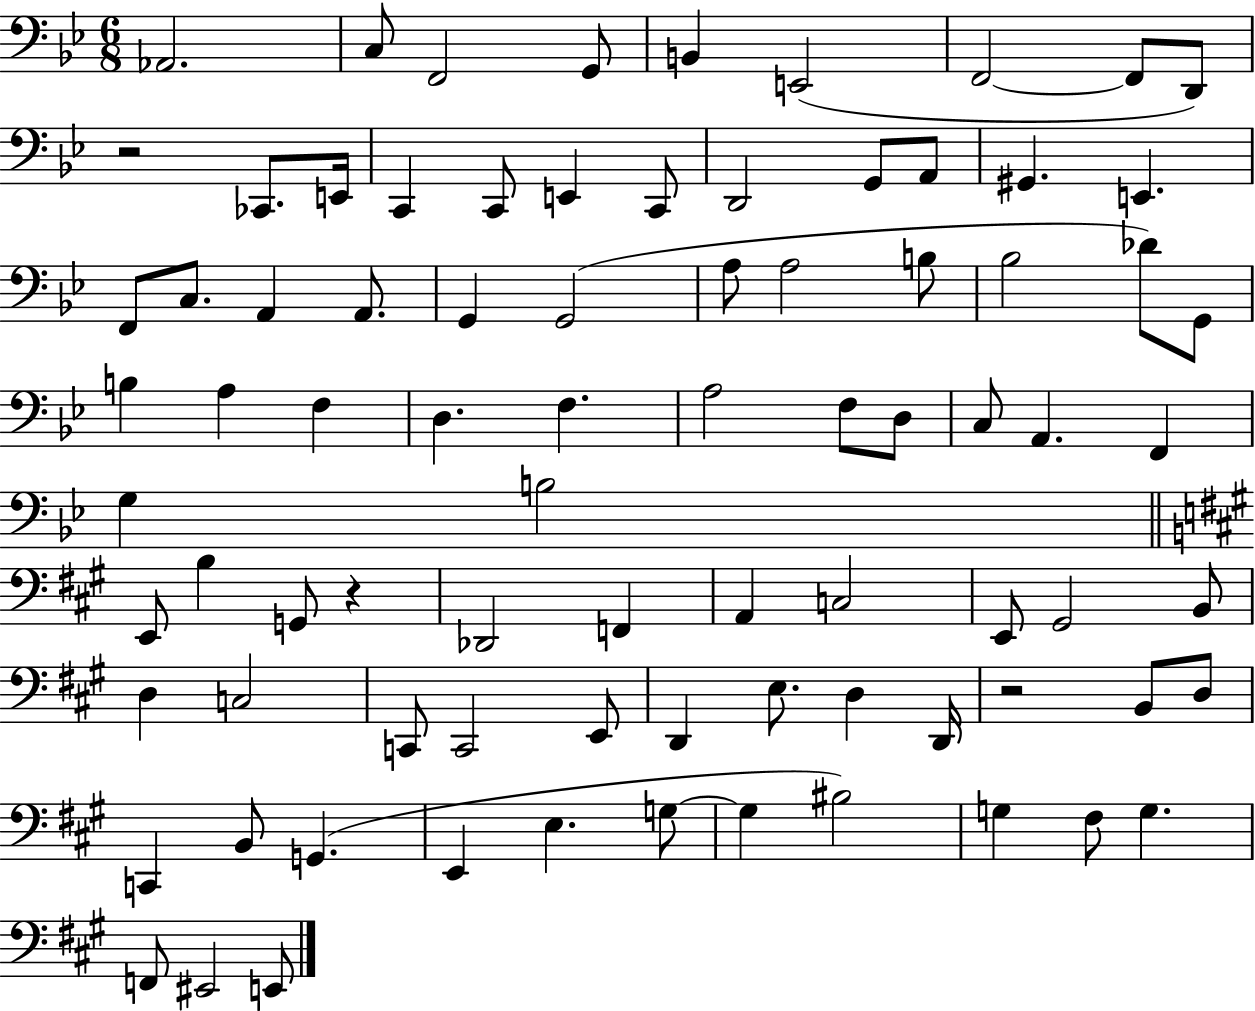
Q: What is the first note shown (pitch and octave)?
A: Ab2